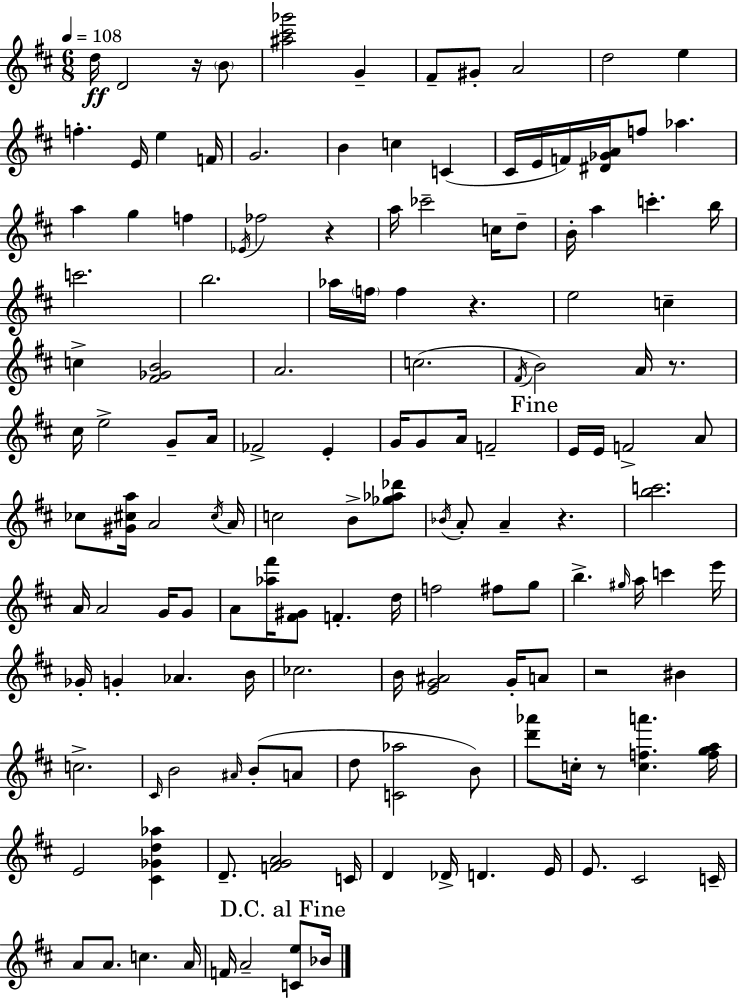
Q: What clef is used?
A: treble